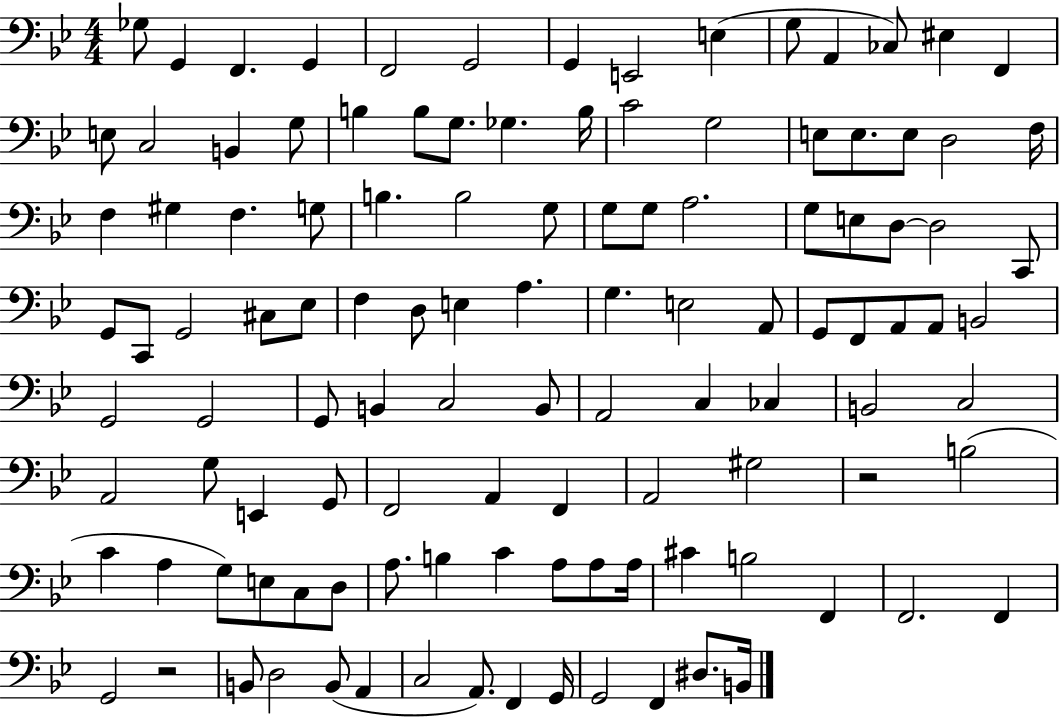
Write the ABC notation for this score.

X:1
T:
M:4/4
L:1/8
K:Bb clef=bass
_G, =G,,2 F,,3 =G,,2 | F,,4 G,,4 | G,,2 =E,,4 (=E,2 | G, A,,2 _C,) ^E,2 F,,2 |
=E, C,4 =B,,2 G, | =B,2 =B, G,3/2 _G,3 =B,/2 | C4 G,4 | =E, =E,3/2 =E, D,4 F,/2 |
F,2 ^G,2 F,3 =G, | =B,3 =B,4 G, | G, G, A,6 | G, =E, D,- D,4 C,, |
G,, C,, G,,4 ^C, E, | F,2 D, =E,2 A,3 | G,3 =E,4 A,, | G,, F,, A,, A,, =B,,4 |
G,,4 G,,4 | G,, =B,,2 C,4 =B,, | A,,4 C,2 _C,2 | =B,,4 C,4 |
A,,4 G, =E,,2 G,, | F,,4 A,,2 F,,2 | A,,4 ^G,4 | z4 (=B,4 |
C2 A,2 G,) =E, C, D, | A,3/2 =B,2 C2 A, A, A,/2 | ^C2 =B,4 F,,2 | F,,6 F,,2 |
G,,4 z4 | =B,, D,4 (=B,, A,,2 | C,4 A,,3/2) F,,2 G,,/2 | G,,4 F,,2 ^D,3/2 =B,,/2 |]